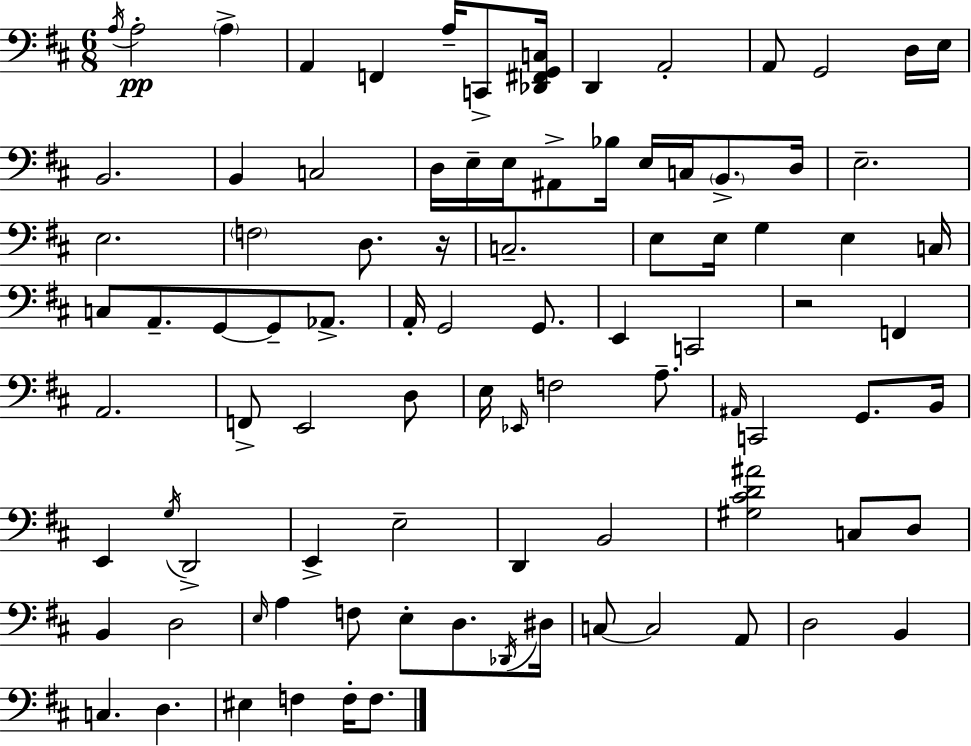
{
  \clef bass
  \numericTimeSignature
  \time 6/8
  \key d \major
  \acciaccatura { a16 }\pp a2-. \parenthesize a4-> | a,4 f,4 a16-- c,8-> <des, fis, g, c>16 | d,4 a,2-. | a,8 g,2 d16 e16 | \break b,2. | b,4 c2 | d16 e16-- e16 ais,8-> bes16 e16 c16 \parenthesize b,8.-> d16 | e2.-- | \break e2. | \parenthesize f2 d8. r16 | c2.-- | e8 e16 g4 e4 c16 | \break c8 a,8.-- g,8~ g,8-- aes,8.-> | a,16-. g,2 g,8. | e,4 c,2 | r2 f,4 | \break a,2. | f,8-> e,2 d8 | e16 \grace { ees,16 } f2 a8.-- | \grace { ais,16 } c,2 g,8. b,16 | \break e,4 \acciaccatura { g16 } d,2-> | e,4-> e2-- | d,4 b,2 | <gis cis' d' ais'>2 c8 d8 | \break b,4 d2 | \grace { e16 } a4 f8 e8-. d8. \acciaccatura { des,16 } dis16 | c8~ c2 a,8 | d2 b,4 | \break c4. d4. | eis4 f4 f16-. f8. | \bar "|."
}